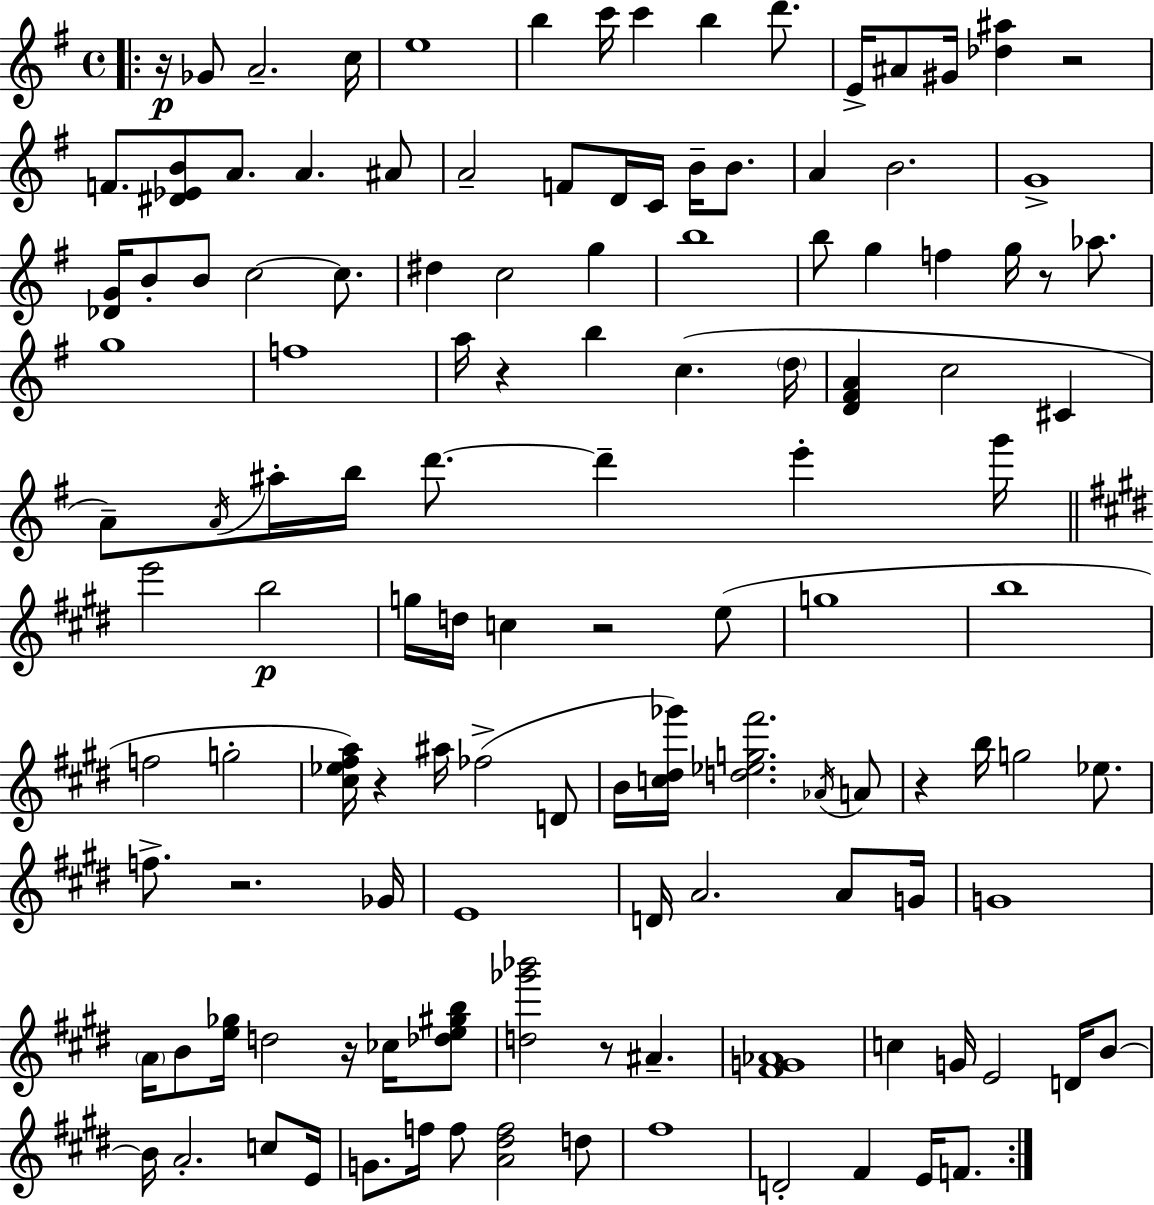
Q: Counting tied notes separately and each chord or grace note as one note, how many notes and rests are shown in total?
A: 126